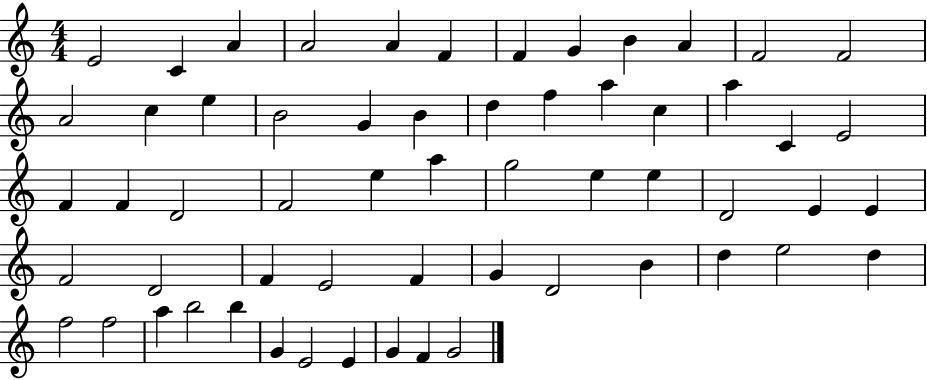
{
  \clef treble
  \numericTimeSignature
  \time 4/4
  \key c \major
  e'2 c'4 a'4 | a'2 a'4 f'4 | f'4 g'4 b'4 a'4 | f'2 f'2 | \break a'2 c''4 e''4 | b'2 g'4 b'4 | d''4 f''4 a''4 c''4 | a''4 c'4 e'2 | \break f'4 f'4 d'2 | f'2 e''4 a''4 | g''2 e''4 e''4 | d'2 e'4 e'4 | \break f'2 d'2 | f'4 e'2 f'4 | g'4 d'2 b'4 | d''4 e''2 d''4 | \break f''2 f''2 | a''4 b''2 b''4 | g'4 e'2 e'4 | g'4 f'4 g'2 | \break \bar "|."
}